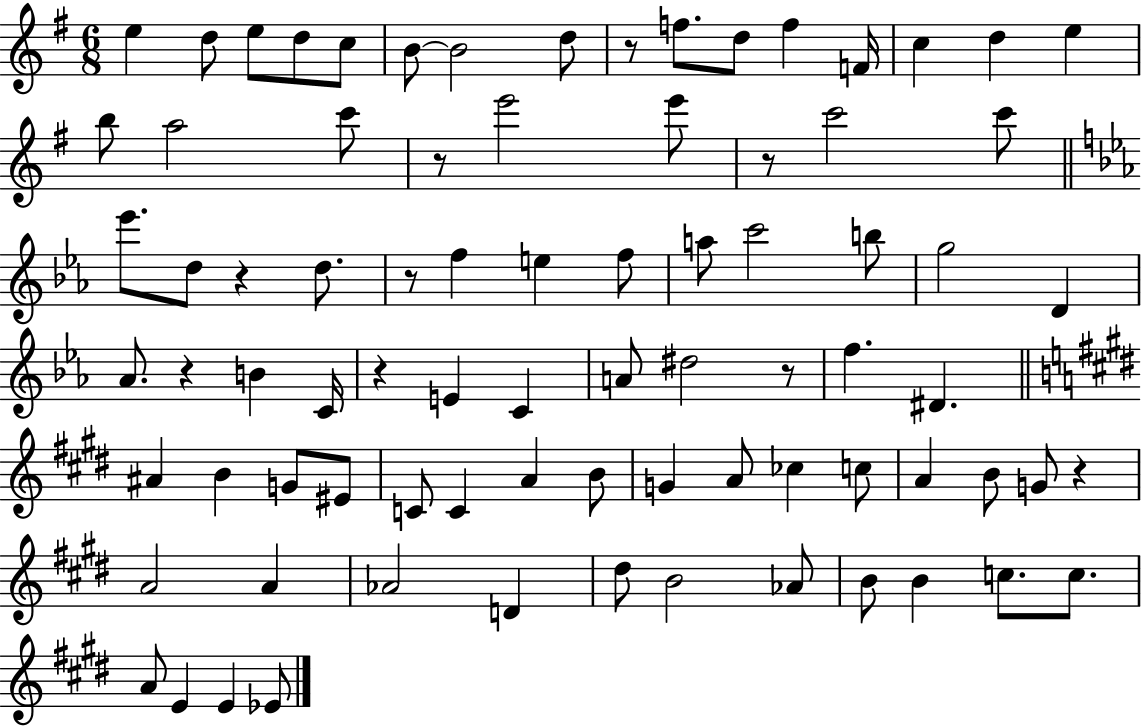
E5/q D5/e E5/e D5/e C5/e B4/e B4/h D5/e R/e F5/e. D5/e F5/q F4/s C5/q D5/q E5/q B5/e A5/h C6/e R/e E6/h E6/e R/e C6/h C6/e Eb6/e. D5/e R/q D5/e. R/e F5/q E5/q F5/e A5/e C6/h B5/e G5/h D4/q Ab4/e. R/q B4/q C4/s R/q E4/q C4/q A4/e D#5/h R/e F5/q. D#4/q. A#4/q B4/q G4/e E#4/e C4/e C4/q A4/q B4/e G4/q A4/e Cb5/q C5/e A4/q B4/e G4/e R/q A4/h A4/q Ab4/h D4/q D#5/e B4/h Ab4/e B4/e B4/q C5/e. C5/e. A4/e E4/q E4/q Eb4/e